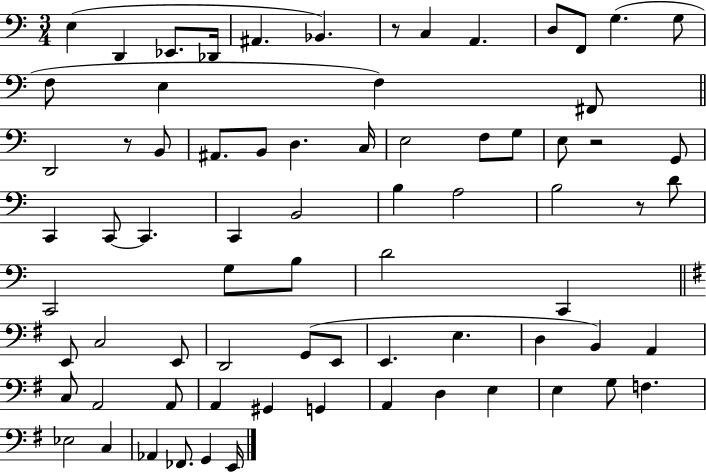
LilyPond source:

{
  \clef bass
  \numericTimeSignature
  \time 3/4
  \key c \major
  e4( d,4 ees,8. des,16 | ais,4. bes,4.) | r8 c4 a,4. | d8 f,8 g4.( g8 | \break f8 e4 f4) fis,8 | \bar "||" \break \key c \major d,2 r8 b,8 | ais,8. b,8 d4. c16 | e2 f8 g8 | e8 r2 g,8 | \break c,4 c,8~ c,4. | c,4 b,2 | b4 a2 | b2 r8 d'8 | \break c,2 g8 b8 | d'2 c,4 | \bar "||" \break \key g \major e,8 c2 e,8 | d,2 g,8( e,8 | e,4. e4. | d4 b,4) a,4 | \break c8 a,2 a,8 | a,4 gis,4 g,4 | a,4 d4 e4 | e4 g8 f4. | \break ees2 c4 | aes,4 fes,8. g,4 e,16 | \bar "|."
}